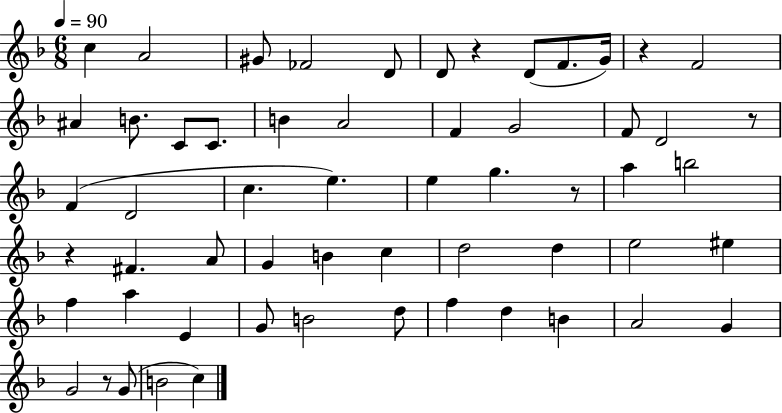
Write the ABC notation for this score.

X:1
T:
M:6/8
L:1/8
Q:1/4=90
K:F
c2 A4 | ^G _F4 D | D z2 (D F3/2 G/2) | z2 F4 |
^A2 =B3/2 C C3/2 | =B2 A4 | F2 G4 | F D4 z |
(F2 D4 | c3 e3) | e2 g3 z | a2 =b4 |
z2 ^F3 A | G2 =B2 c2 | d4 d2 | e4 ^e2 |
f2 a2 E2 | G =B4 d | f2 d2 =B2 | A4 G2 |
G4 z (G | =B4 c2) |]